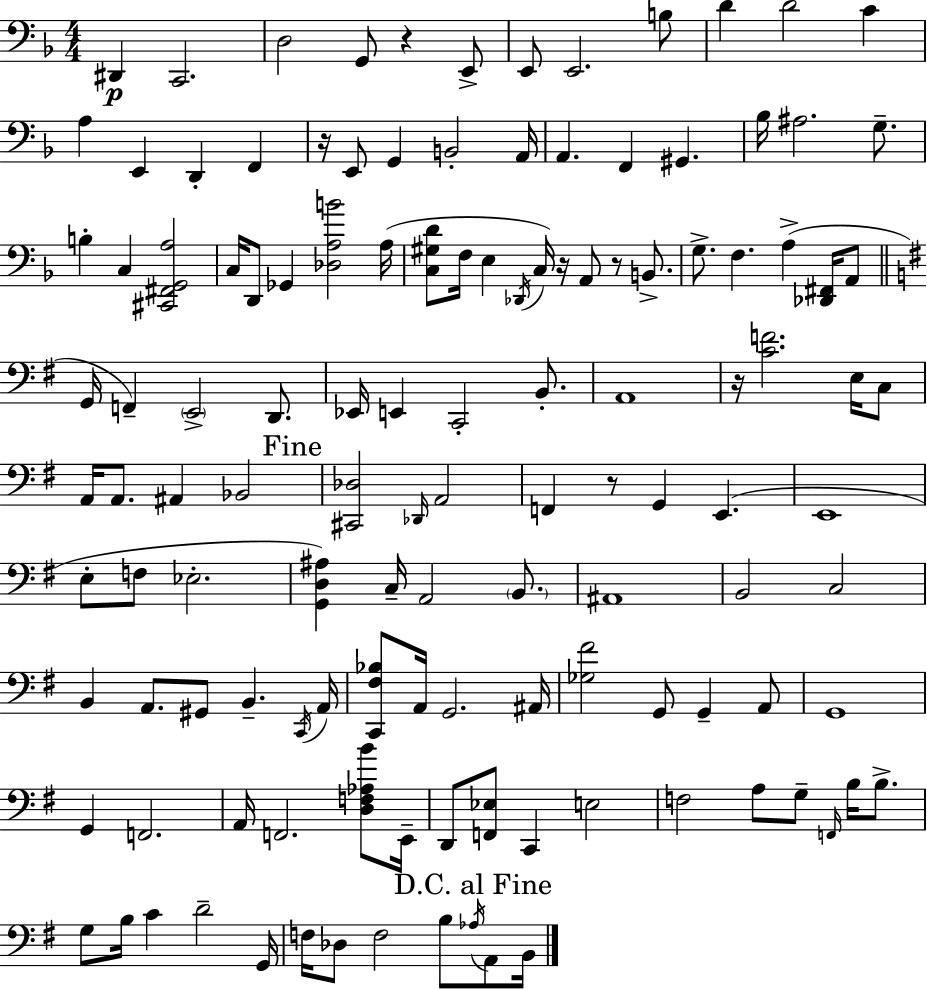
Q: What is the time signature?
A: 4/4